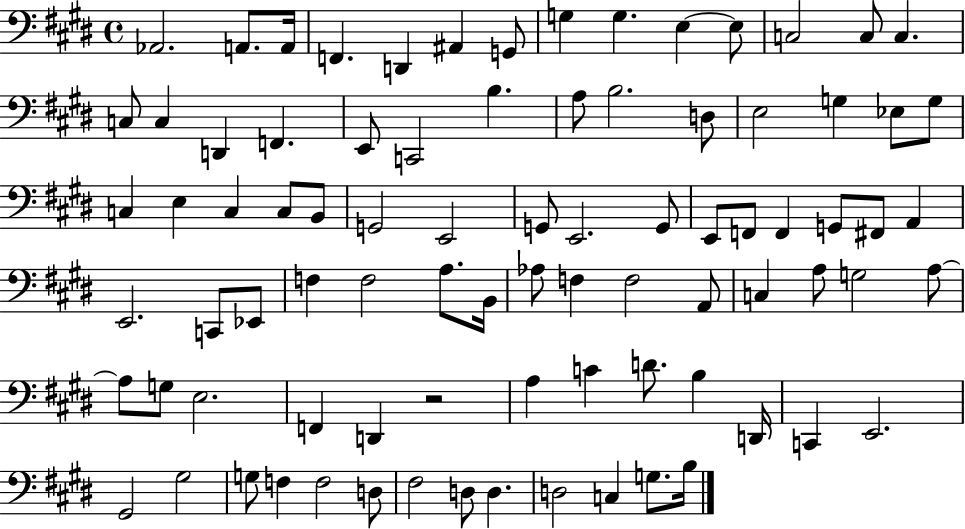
{
  \clef bass
  \time 4/4
  \defaultTimeSignature
  \key e \major
  aes,2. a,8. a,16 | f,4. d,4 ais,4 g,8 | g4 g4. e4~ e8 | c2 c8 c4. | \break c8 c4 d,4 f,4. | e,8 c,2 b4. | a8 b2. d8 | e2 g4 ees8 g8 | \break c4 e4 c4 c8 b,8 | g,2 e,2 | g,8 e,2. g,8 | e,8 f,8 f,4 g,8 fis,8 a,4 | \break e,2. c,8 ees,8 | f4 f2 a8. b,16 | aes8 f4 f2 a,8 | c4 a8 g2 a8~ | \break a8 g8 e2. | f,4 d,4 r2 | a4 c'4 d'8. b4 d,16 | c,4 e,2. | \break gis,2 gis2 | g8 f4 f2 d8 | fis2 d8 d4. | d2 c4 g8. b16 | \break \bar "|."
}